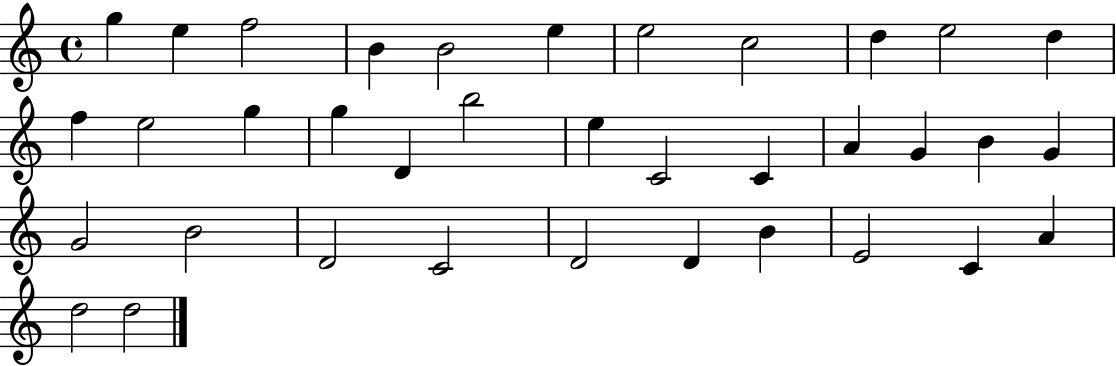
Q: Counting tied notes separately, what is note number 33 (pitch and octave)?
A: C4